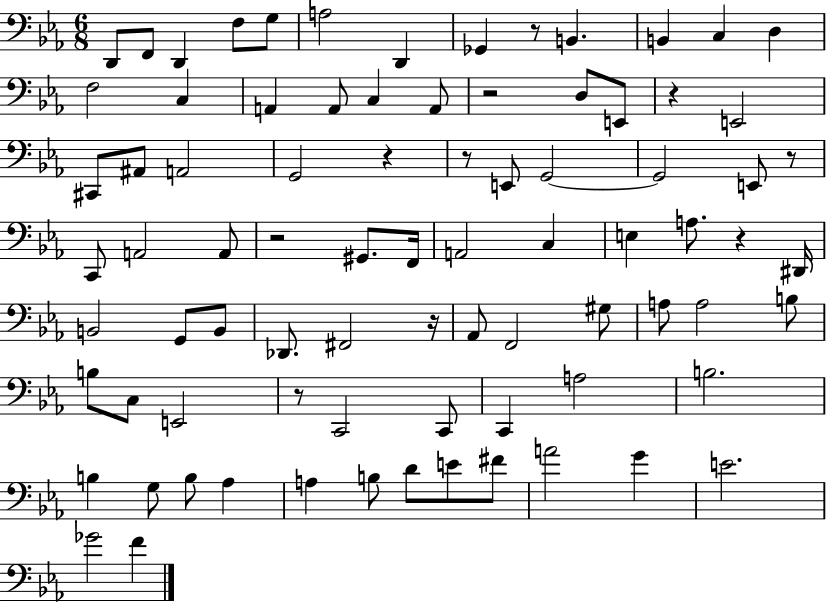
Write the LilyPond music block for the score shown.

{
  \clef bass
  \numericTimeSignature
  \time 6/8
  \key ees \major
  d,8 f,8 d,4 f8 g8 | a2 d,4 | ges,4 r8 b,4. | b,4 c4 d4 | \break f2 c4 | a,4 a,8 c4 a,8 | r2 d8 e,8 | r4 e,2 | \break cis,8 ais,8 a,2 | g,2 r4 | r8 e,8 g,2~ | g,2 e,8 r8 | \break c,8 a,2 a,8 | r2 gis,8. f,16 | a,2 c4 | e4 a8. r4 dis,16 | \break b,2 g,8 b,8 | des,8. fis,2 r16 | aes,8 f,2 gis8 | a8 a2 b8 | \break b8 c8 e,2 | r8 c,2 c,8 | c,4 a2 | b2. | \break b4 g8 b8 aes4 | a4 b8 d'8 e'8 fis'8 | a'2 g'4 | e'2. | \break ges'2 f'4 | \bar "|."
}